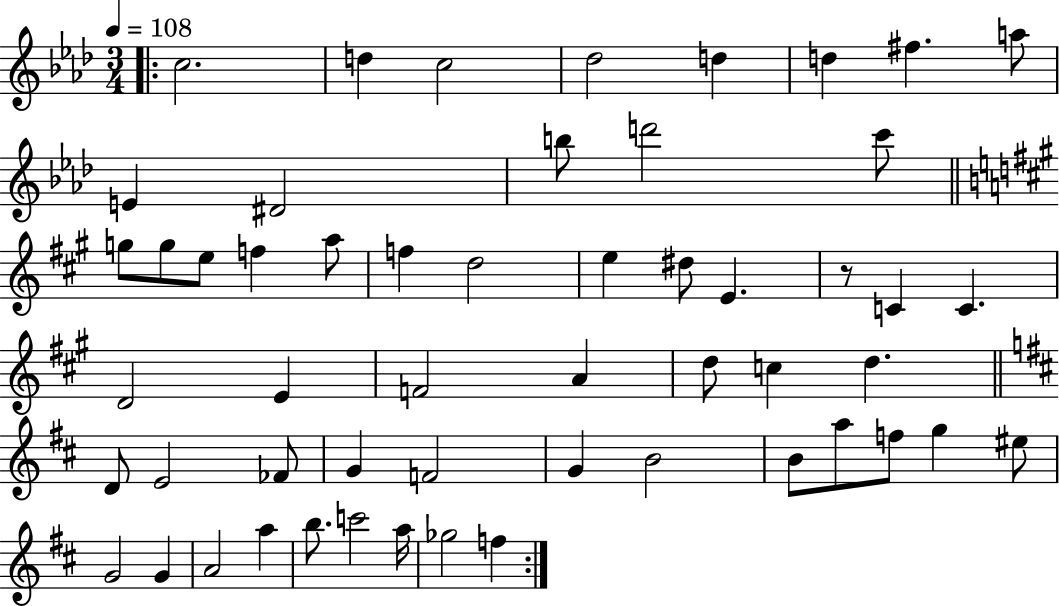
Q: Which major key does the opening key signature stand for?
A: Ab major